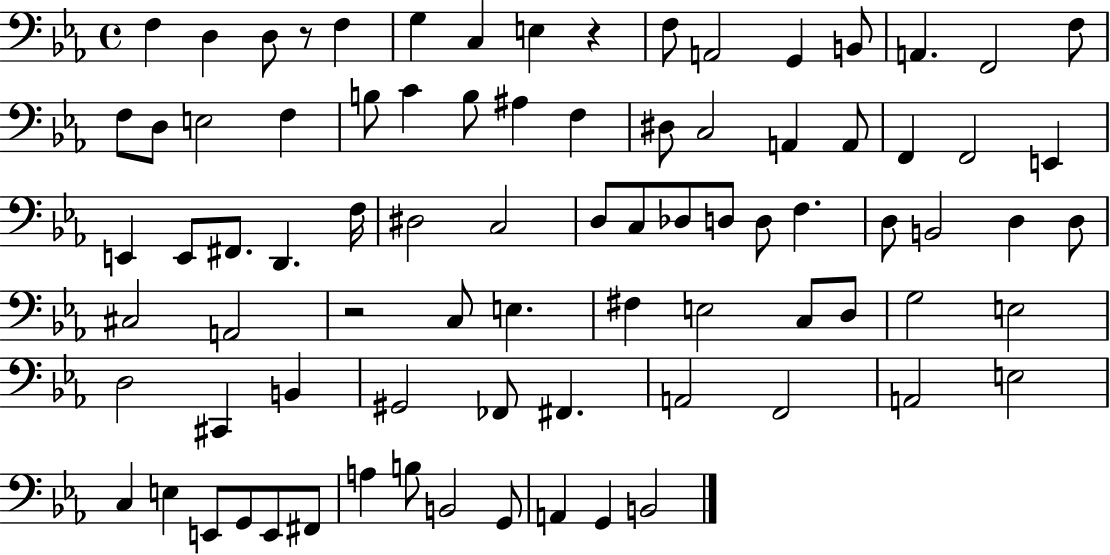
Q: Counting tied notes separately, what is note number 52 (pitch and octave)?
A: F#3